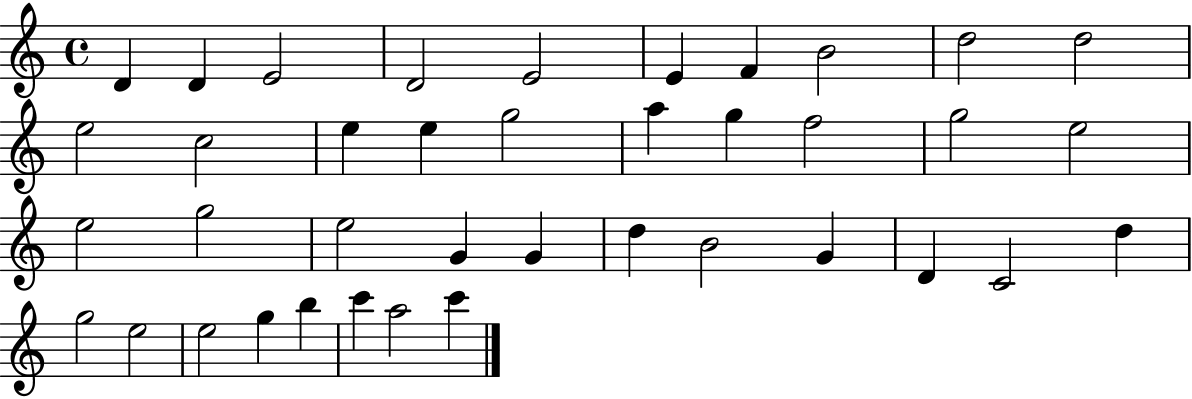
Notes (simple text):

D4/q D4/q E4/h D4/h E4/h E4/q F4/q B4/h D5/h D5/h E5/h C5/h E5/q E5/q G5/h A5/q G5/q F5/h G5/h E5/h E5/h G5/h E5/h G4/q G4/q D5/q B4/h G4/q D4/q C4/h D5/q G5/h E5/h E5/h G5/q B5/q C6/q A5/h C6/q